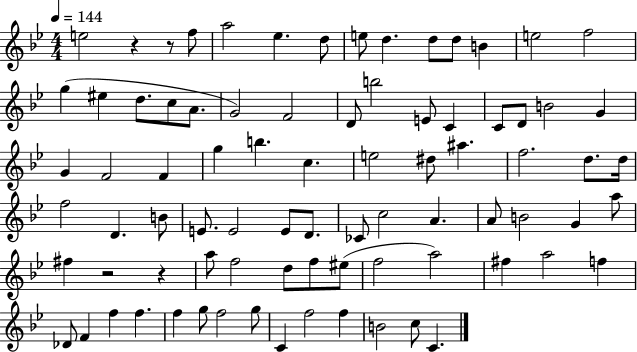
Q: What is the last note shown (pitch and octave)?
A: C4